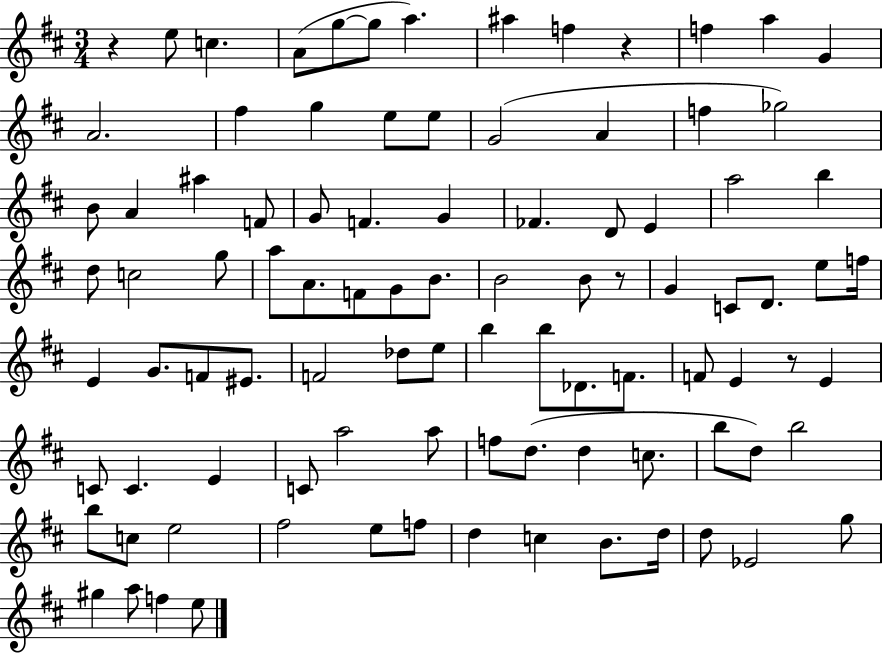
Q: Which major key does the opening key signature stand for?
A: D major